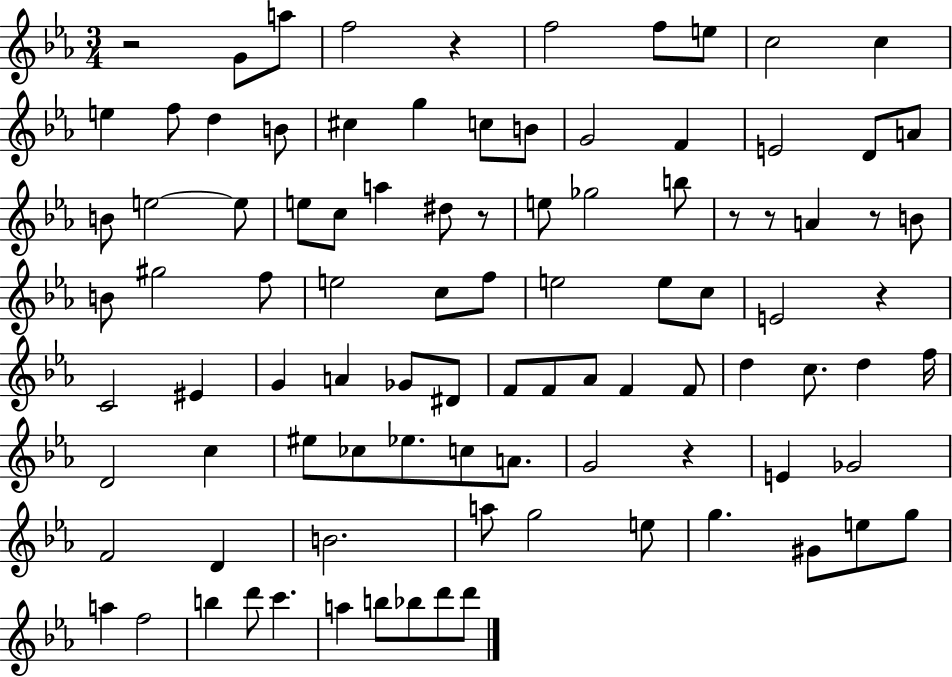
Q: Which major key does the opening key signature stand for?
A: Eb major